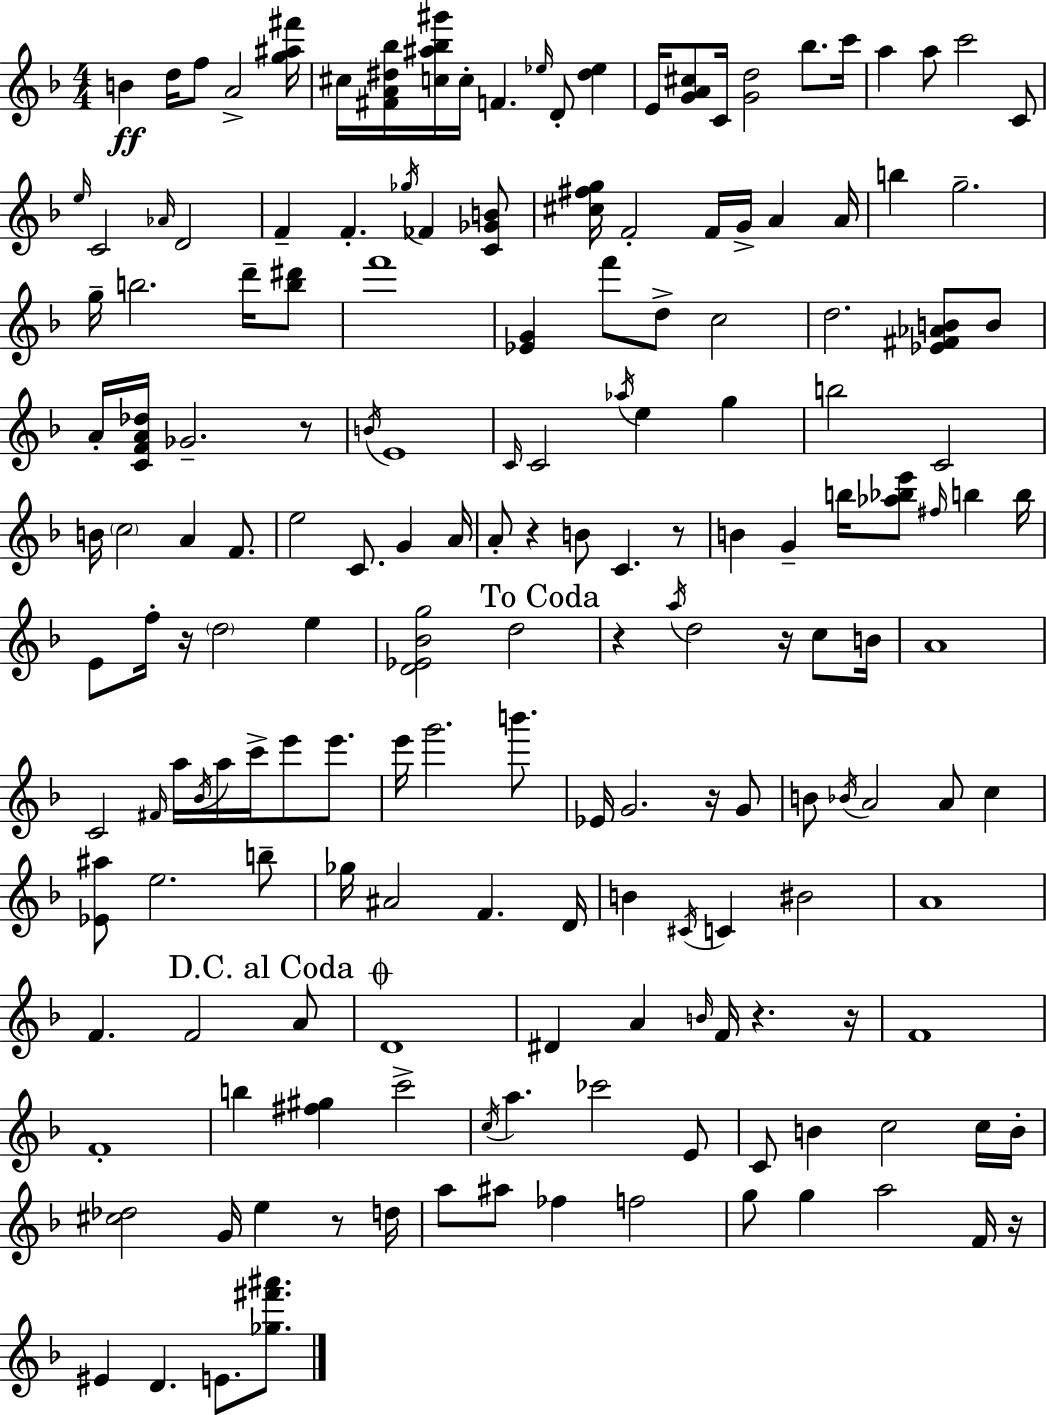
B4/q D5/s F5/e A4/h [G5,A#5,F#6]/s C#5/s [F#4,A4,D#5,Bb5]/s [C5,A#5,Bb5,G#6]/s C5/s F4/q. {Eb5/s} D4/e [D#5,Eb5]/q E4/s [G4,A4,C#5]/e C4/s [G4,D5]/h Bb5/e. C6/s A5/q A5/e C6/h C4/e {E5/s} C4/h {Ab4/s} D4/h F4/q F4/q. {Gb5/s} Fb4/q [C4,Gb4,B4]/e [C#5,F#5,G5]/s F4/h F4/s G4/s A4/q A4/s B5/q G5/h. G5/s B5/h. D6/s [B5,D#6]/e F6/w [Eb4,G4]/q F6/e D5/e C5/h D5/h. [Eb4,F#4,Ab4,B4]/e B4/e A4/s [C4,F4,A4,Db5]/s Gb4/h. R/e {B4/s} E4/w {C4/s} C4/h {Ab5/s} E5/q G5/q B5/h C4/h B4/s C5/h A4/q F4/e. E5/h C4/e. G4/q A4/s A4/e R/q B4/e C4/q. R/e B4/q G4/q B5/s [Ab5,Bb5,E6]/e {F#5/s} B5/q B5/s E4/e F5/s R/s D5/h E5/q [D4,Eb4,Bb4,G5]/h D5/h R/q {A5/s} D5/h R/s C5/e B4/s A4/w C4/h {F#4/s} A5/s {Bb4/s} A5/s C6/s E6/e E6/e. E6/s G6/h. B6/e. Eb4/s G4/h. R/s G4/e B4/e {Bb4/s} A4/h A4/e C5/q [Eb4,A#5]/e E5/h. B5/e Gb5/s A#4/h F4/q. D4/s B4/q {C#4/s} C4/q B#4/h A4/w F4/q. F4/h A4/e D4/w D#4/q A4/q {B4/s} F4/s R/q. R/s F4/w F4/w B5/q [F#5,G#5]/q C6/h {C5/s} A5/q. Cb6/h E4/e C4/e B4/q C5/h C5/s B4/s [C#5,Db5]/h G4/s E5/q R/e D5/s A5/e A#5/e Fb5/q F5/h G5/e G5/q A5/h F4/s R/s E#4/q D4/q. E4/e. [Gb5,F#6,A#6]/e.